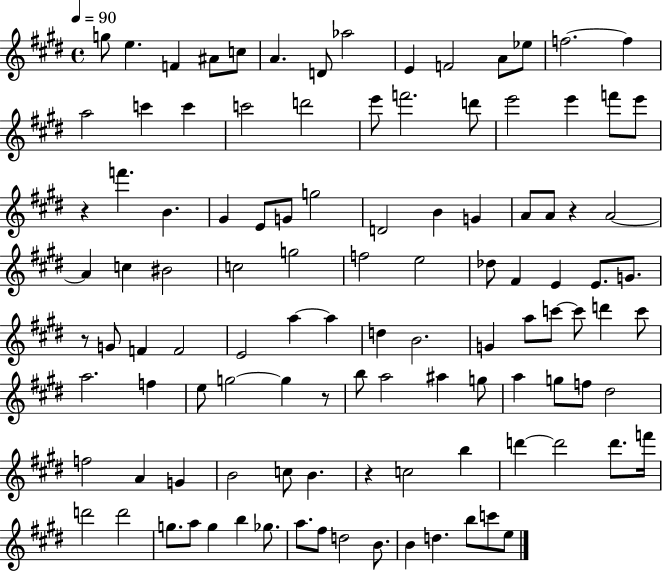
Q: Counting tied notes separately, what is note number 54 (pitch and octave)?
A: E4